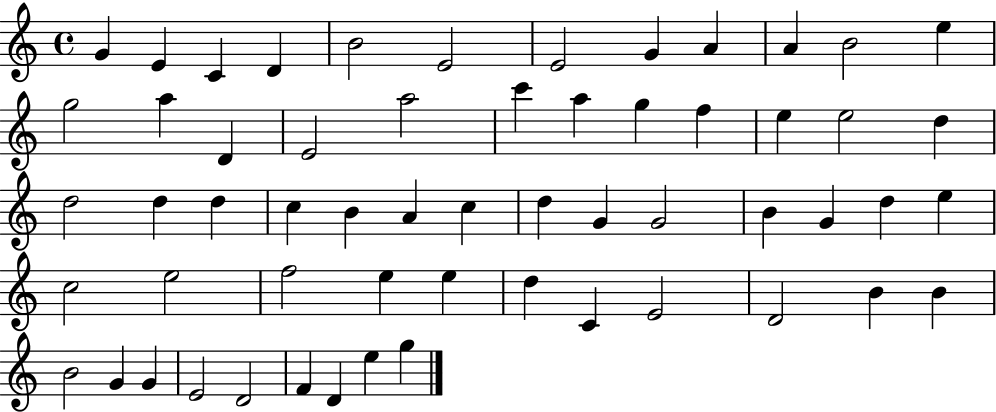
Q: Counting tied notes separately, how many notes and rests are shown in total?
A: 58